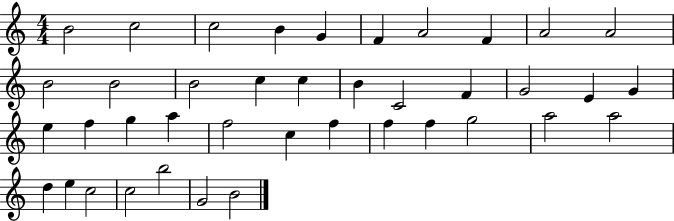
B4/h C5/h C5/h B4/q G4/q F4/q A4/h F4/q A4/h A4/h B4/h B4/h B4/h C5/q C5/q B4/q C4/h F4/q G4/h E4/q G4/q E5/q F5/q G5/q A5/q F5/h C5/q F5/q F5/q F5/q G5/h A5/h A5/h D5/q E5/q C5/h C5/h B5/h G4/h B4/h